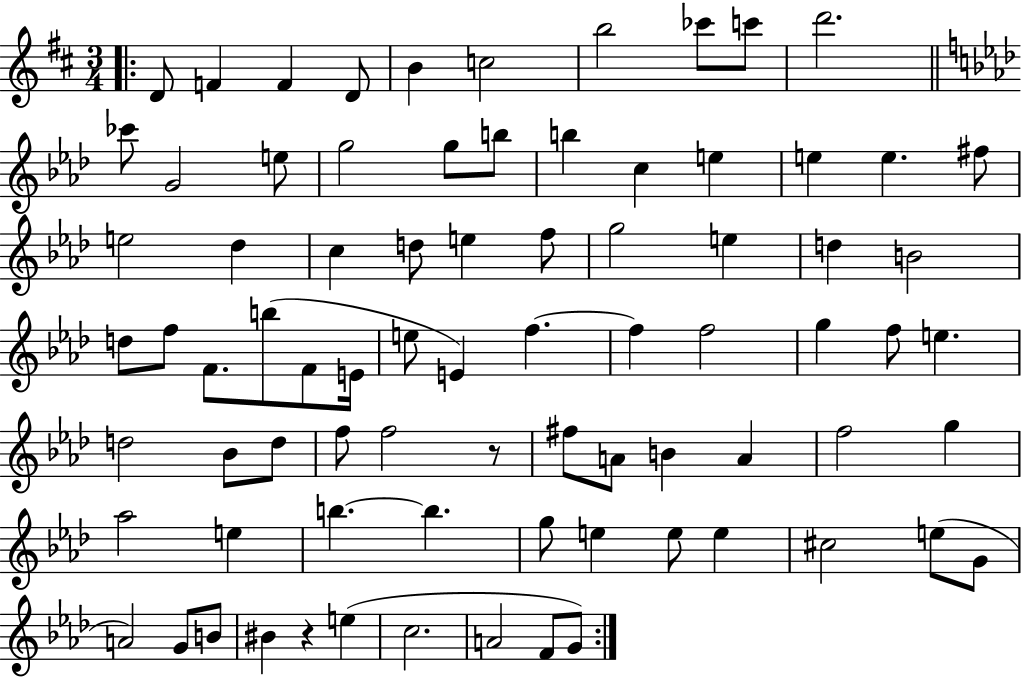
D4/e F4/q F4/q D4/e B4/q C5/h B5/h Cb6/e C6/e D6/h. Cb6/e G4/h E5/e G5/h G5/e B5/e B5/q C5/q E5/q E5/q E5/q. F#5/e E5/h Db5/q C5/q D5/e E5/q F5/e G5/h E5/q D5/q B4/h D5/e F5/e F4/e. B5/e F4/e E4/s E5/e E4/q F5/q. F5/q F5/h G5/q F5/e E5/q. D5/h Bb4/e D5/e F5/e F5/h R/e F#5/e A4/e B4/q A4/q F5/h G5/q Ab5/h E5/q B5/q. B5/q. G5/e E5/q E5/e E5/q C#5/h E5/e G4/e A4/h G4/e B4/e B#4/q R/q E5/q C5/h. A4/h F4/e G4/e